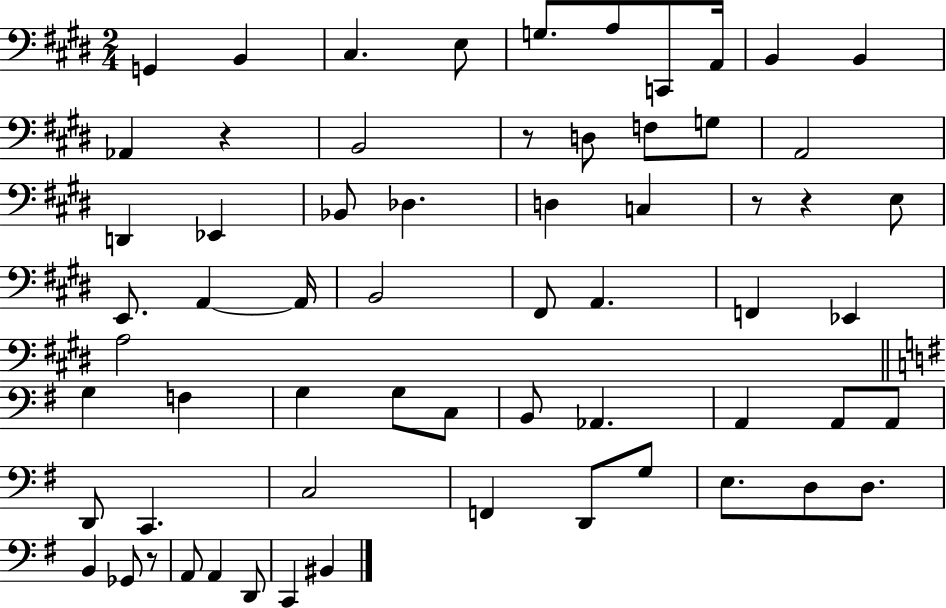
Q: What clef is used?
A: bass